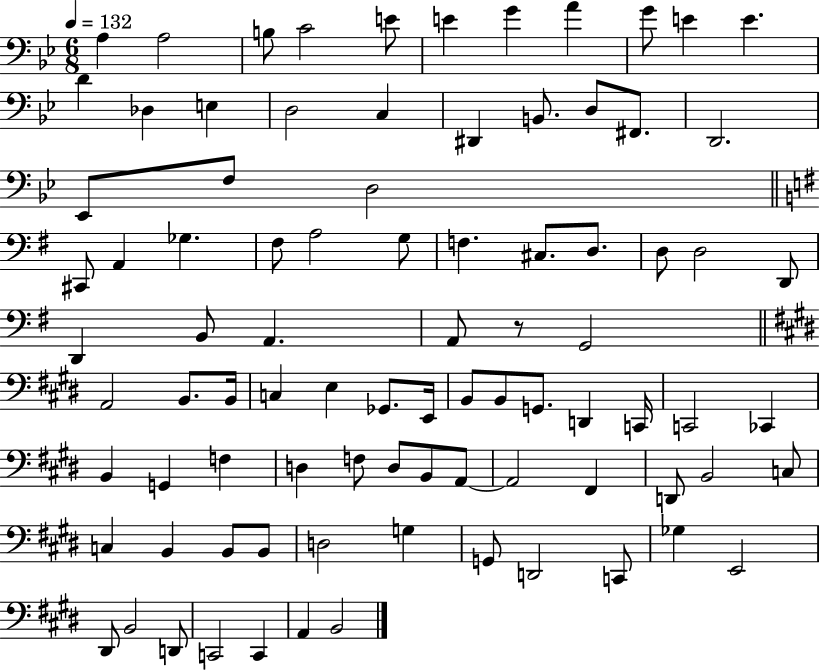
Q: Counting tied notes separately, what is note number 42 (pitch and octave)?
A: A2